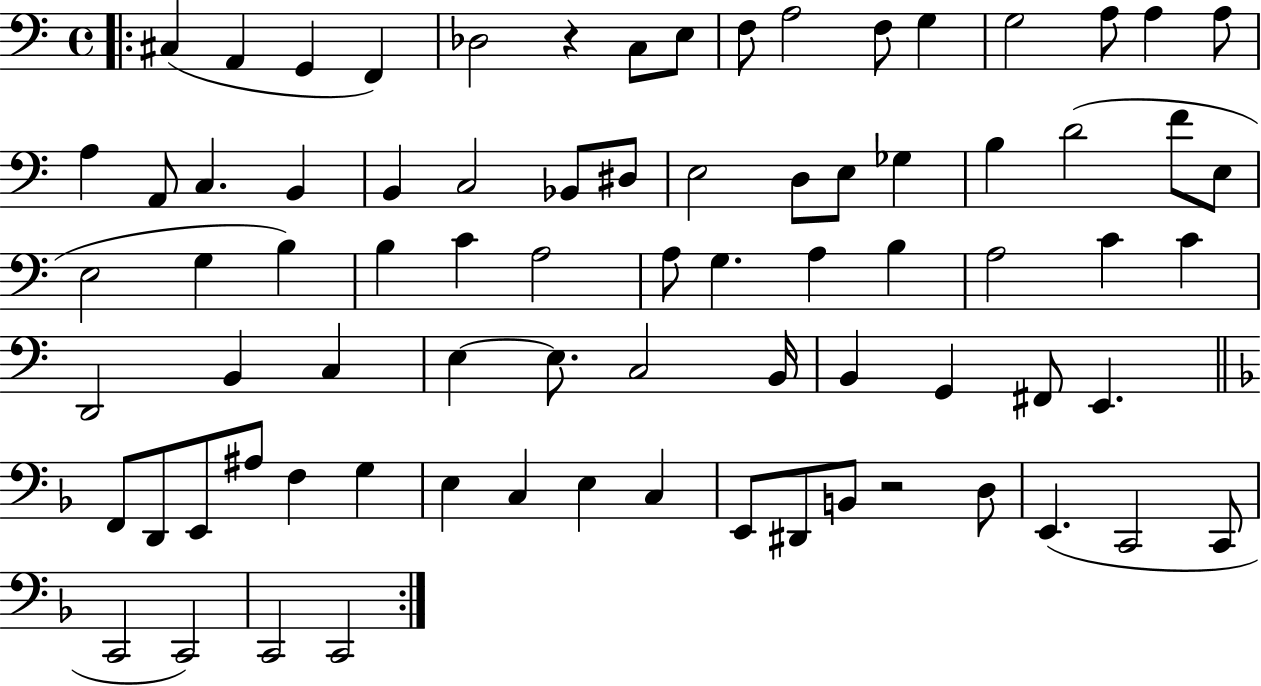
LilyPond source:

{
  \clef bass
  \time 4/4
  \defaultTimeSignature
  \key c \major
  \repeat volta 2 { \bar ".|:" cis4( a,4 g,4 f,4) | des2 r4 c8 e8 | f8 a2 f8 g4 | g2 a8 a4 a8 | \break a4 a,8 c4. b,4 | b,4 c2 bes,8 dis8 | e2 d8 e8 ges4 | b4 d'2( f'8 e8 | \break e2 g4 b4) | b4 c'4 a2 | a8 g4. a4 b4 | a2 c'4 c'4 | \break d,2 b,4 c4 | e4~ e8. c2 b,16 | b,4 g,4 fis,8 e,4. | \bar "||" \break \key f \major f,8 d,8 e,8 ais8 f4 g4 | e4 c4 e4 c4 | e,8 dis,8 b,8 r2 d8 | e,4.( c,2 c,8 | \break c,2 c,2) | c,2 c,2 | }
}